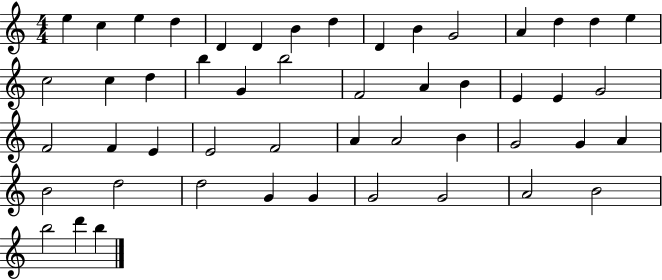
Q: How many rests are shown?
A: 0